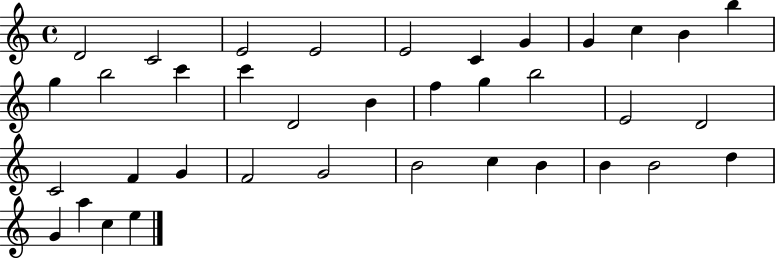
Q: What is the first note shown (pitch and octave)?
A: D4